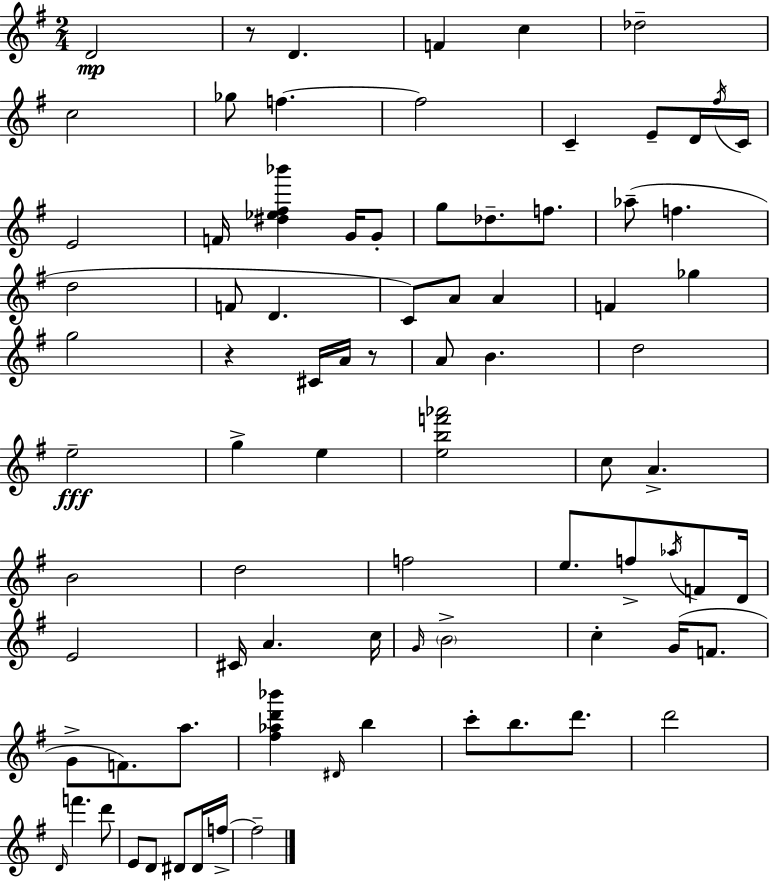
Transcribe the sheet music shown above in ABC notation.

X:1
T:
M:2/4
L:1/8
K:G
!mp!D4 | z D3 | =F2 c2 | !tenuto!_d4 |
c4 | _g =f3- | =f4 | !tenuto!C2 !tenuto!E D/2 {/f/2} C/2 |
E4 | =F/2 [^d_e^f_b']2 G/2 .G | g !tenuto!_d3/2 =f3/2 | (!tenuto!_a =f3 |
d4 | =F D3 | C) A A2 | =F2 _g2 |
g4 | z2 ^C/2 A/2 z | A B3 | d4 |
!fff!!tenuto!e4 | !accent!g2 e2 | [eb=f'_a']4 | c !accent!A3 |
B4 | d4 | =f4 | e3/2 !accent!=f {/_a/2} =F D/2 |
E4 | ^C/2 A3 =c/2 | {G/2} !accent!B4 | .c2 (G/2 =F3/2 |
!accent!G =F3/2) a3/2 | [f_ad'_b']2 {^D/2} =b2 | .c' b3/2 d'3/2 | d'4 |
{D/2} =f'3 d' | E D ^D ^D/2 !accent!=f/2- | !tenuto!=f4 |]